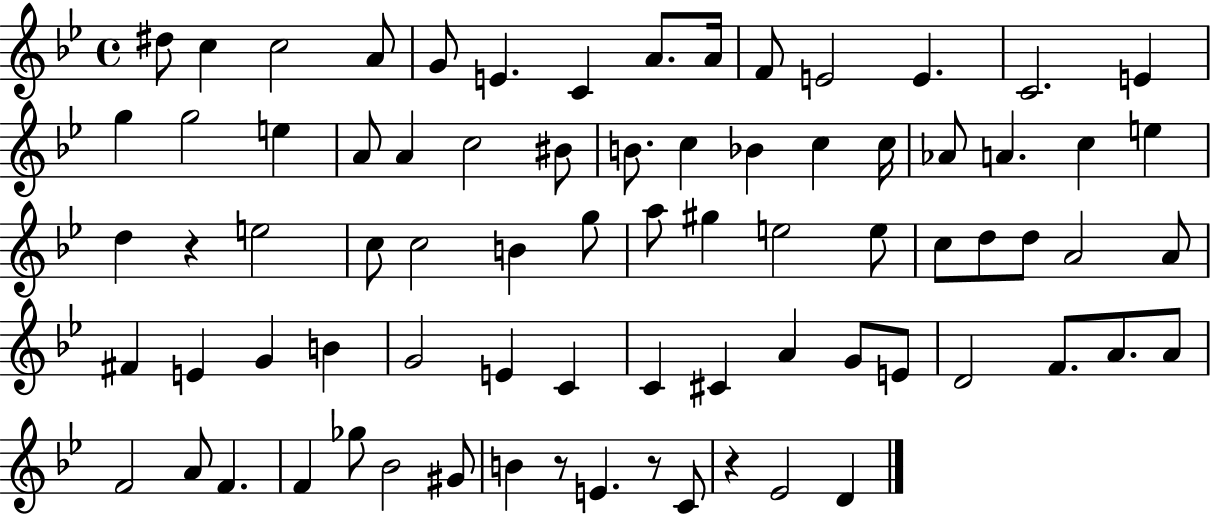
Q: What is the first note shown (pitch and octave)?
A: D#5